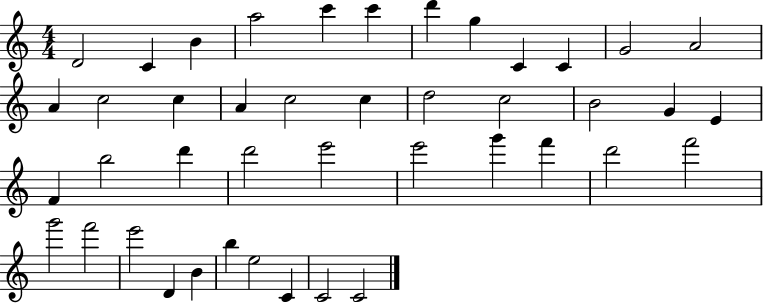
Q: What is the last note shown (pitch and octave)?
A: C4